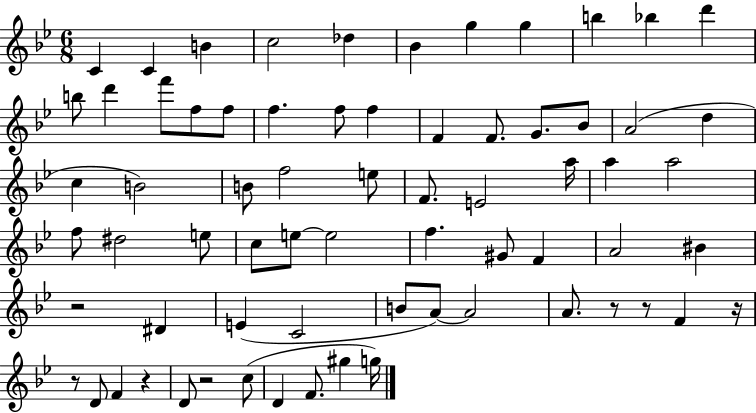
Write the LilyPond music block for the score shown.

{
  \clef treble
  \numericTimeSignature
  \time 6/8
  \key bes \major
  c'4 c'4 b'4 | c''2 des''4 | bes'4 g''4 g''4 | b''4 bes''4 d'''4 | \break b''8 d'''4 f'''8 f''8 f''8 | f''4. f''8 f''4 | f'4 f'8. g'8. bes'8 | a'2( d''4 | \break c''4 b'2) | b'8 f''2 e''8 | f'8. e'2 a''16 | a''4 a''2 | \break f''8 dis''2 e''8 | c''8 e''8~ e''2 | f''4. gis'8 f'4 | a'2 bis'4 | \break r2 dis'4 | e'4( c'2 | b'8 a'8~) a'2 | a'8. r8 r8 f'4 r16 | \break r8 d'8 f'4 r4 | d'8 r2 c''8( | d'4 f'8. gis''4 g''16) | \bar "|."
}